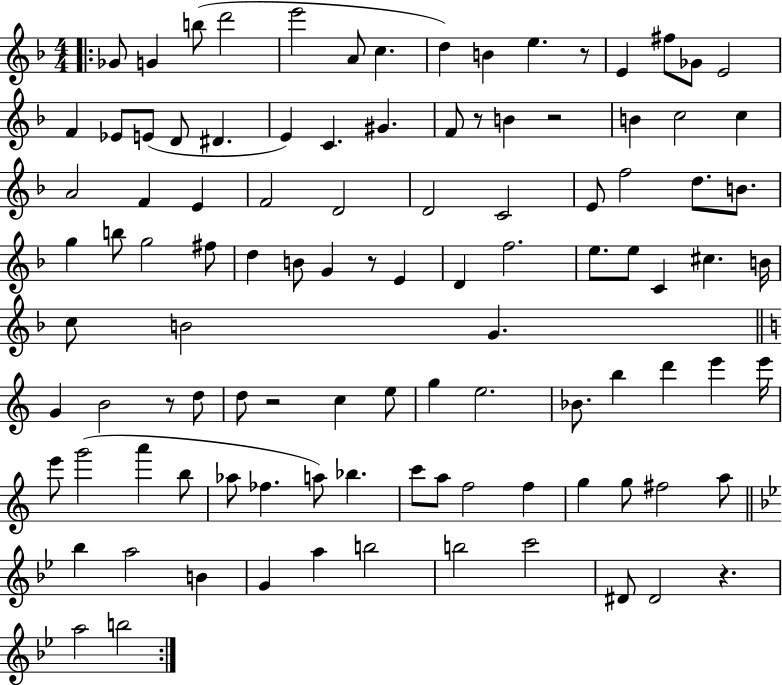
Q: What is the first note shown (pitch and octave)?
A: Gb4